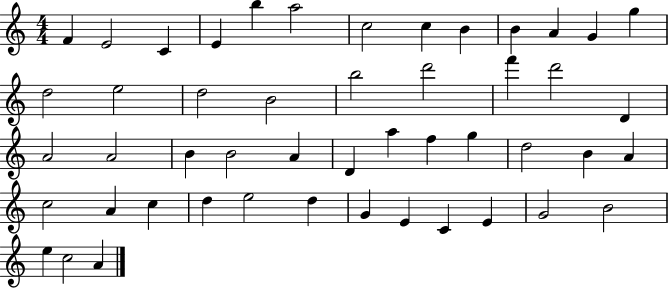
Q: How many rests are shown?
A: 0